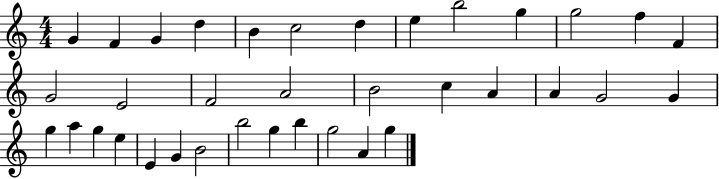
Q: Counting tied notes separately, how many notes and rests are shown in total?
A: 36